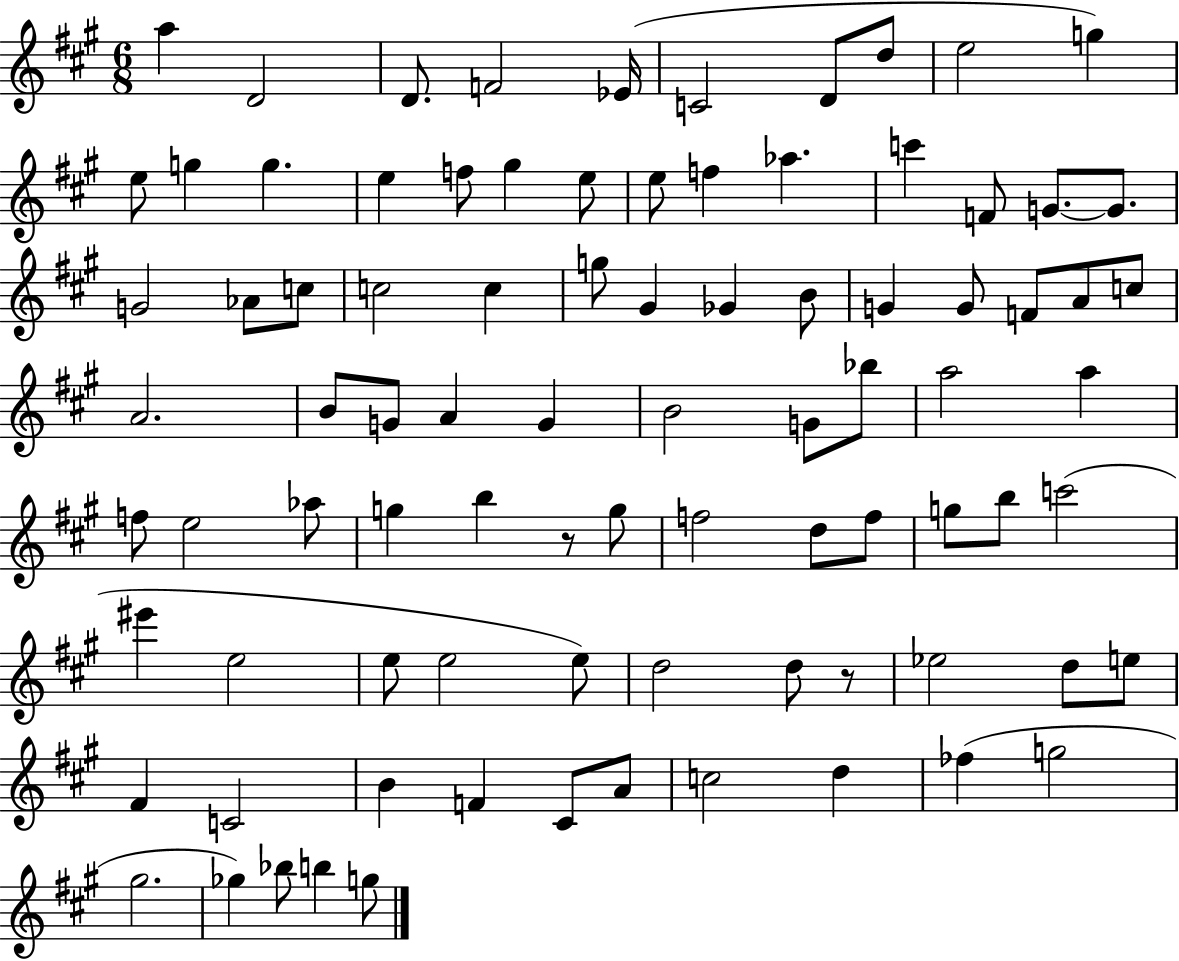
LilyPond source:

{
  \clef treble
  \numericTimeSignature
  \time 6/8
  \key a \major
  a''4 d'2 | d'8. f'2 ees'16( | c'2 d'8 d''8 | e''2 g''4) | \break e''8 g''4 g''4. | e''4 f''8 gis''4 e''8 | e''8 f''4 aes''4. | c'''4 f'8 g'8.~ g'8. | \break g'2 aes'8 c''8 | c''2 c''4 | g''8 gis'4 ges'4 b'8 | g'4 g'8 f'8 a'8 c''8 | \break a'2. | b'8 g'8 a'4 g'4 | b'2 g'8 bes''8 | a''2 a''4 | \break f''8 e''2 aes''8 | g''4 b''4 r8 g''8 | f''2 d''8 f''8 | g''8 b''8 c'''2( | \break eis'''4 e''2 | e''8 e''2 e''8) | d''2 d''8 r8 | ees''2 d''8 e''8 | \break fis'4 c'2 | b'4 f'4 cis'8 a'8 | c''2 d''4 | fes''4( g''2 | \break gis''2. | ges''4) bes''8 b''4 g''8 | \bar "|."
}